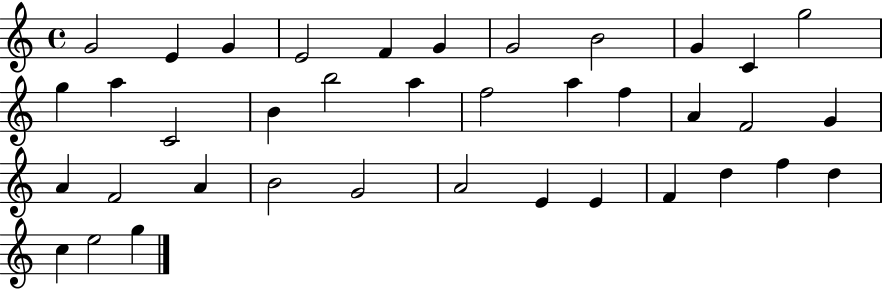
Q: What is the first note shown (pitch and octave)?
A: G4